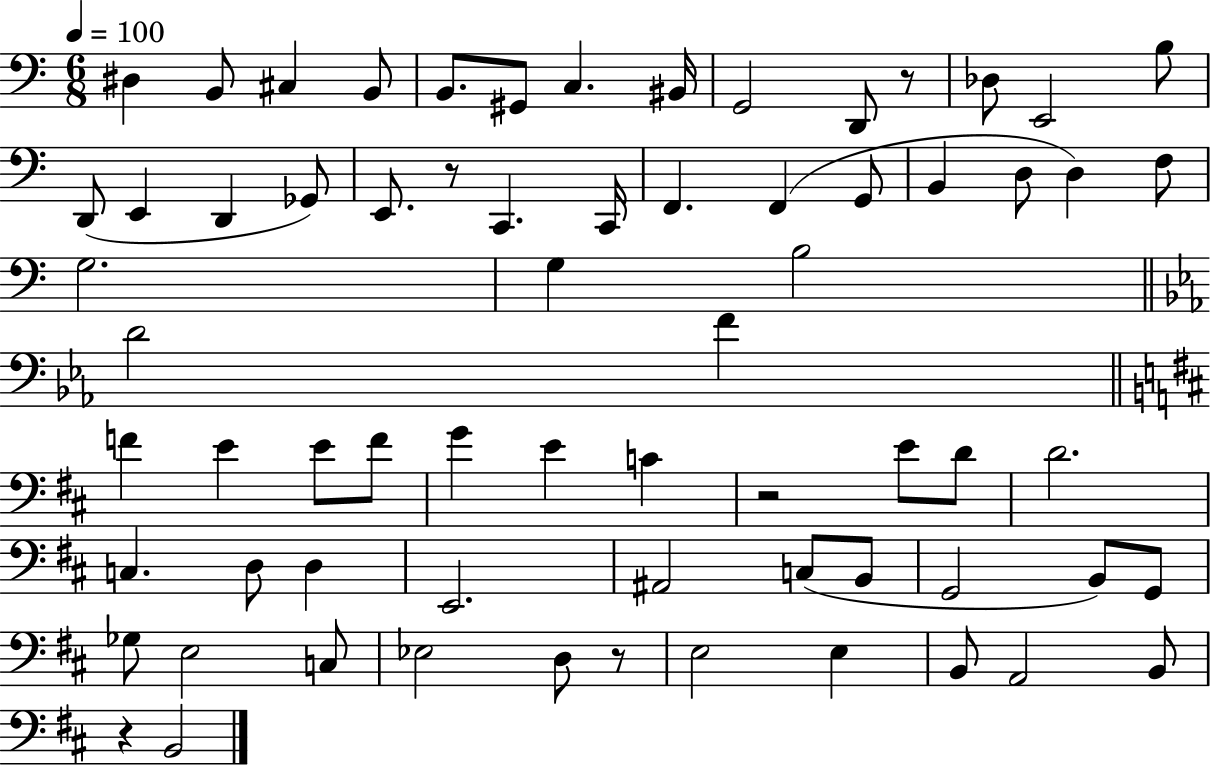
X:1
T:
M:6/8
L:1/8
Q:1/4=100
K:C clef=bass
^D,2 B,, ^C,2 B,, | B,,3/2 ^G,, C,3 ^B,,/2 | G,,4 D,, z | _D, E,,4 B, |
(D,, E,,2 D,,2 _G,,) | E,,3/2 z C,,3 C,,/2 | F,,3 (F,,2 G,, | B,,2 D, D,2) F, |
G,6 | G,2 B,4 ||
K:Cm clef=bass
D4 F2 ||
K:D clef=bass
=F2 E2 E =F | G2 E2 =C2 | z4 E D | D6 |
=C,3 D, D,2 | E,,6 | ^A,,4 (=C, B,, | G,,4 B,,) G,, |
_G, E,4 =C, | _E,4 D, z | E,4 E,2 | B,, A,,4 B,, |
z2 B,,4 |]